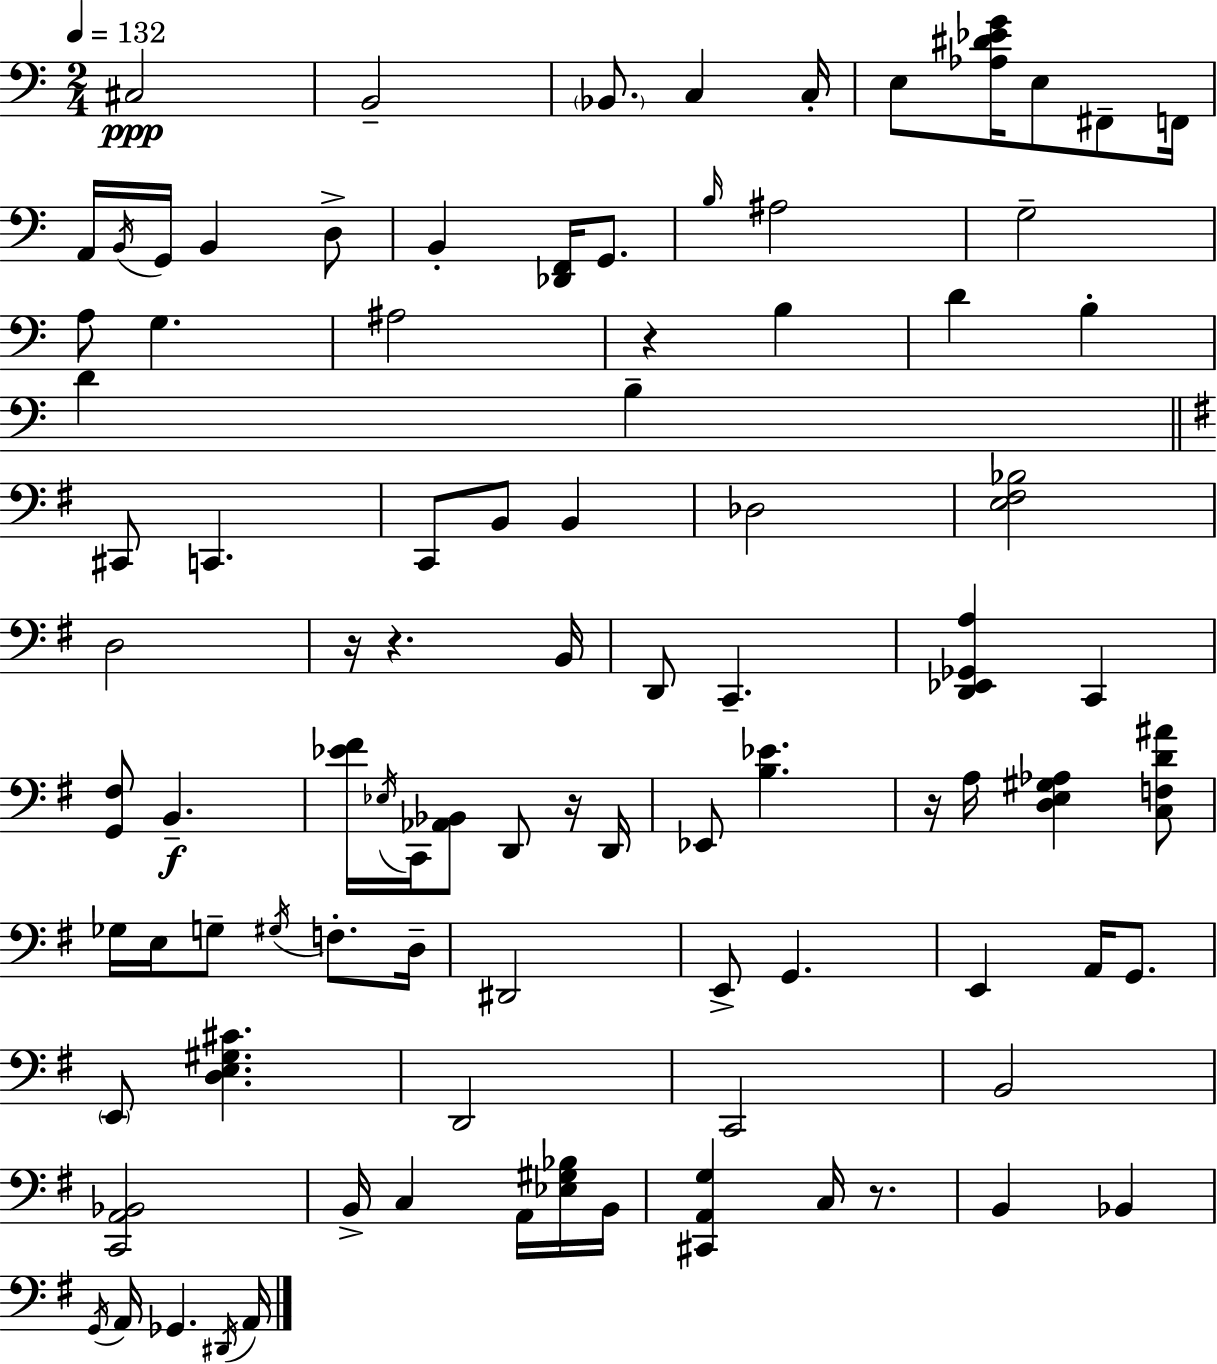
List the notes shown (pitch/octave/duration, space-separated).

C#3/h B2/h Bb2/e. C3/q C3/s E3/e [Ab3,D#4,Eb4,G4]/s E3/e F#2/e F2/s A2/s {B2/s} G2/s B2/q D3/e B2/q [Db2,F2]/s G2/e. {B3/s} A#3/h G3/h A3/e G3/q. A#3/h R/q B3/q D4/q B3/q D4/q B3/q C#2/e C2/q. C2/e B2/e B2/q Db3/h [E3,F#3,Bb3]/h D3/h R/s R/q. B2/s D2/e C2/q. [D2,Eb2,Gb2,A3]/q C2/q [G2,F#3]/e B2/q. [Eb4,F#4]/s {Eb3/s} C2/s [Ab2,Bb2]/e D2/e R/s D2/s Eb2/e [B3,Eb4]/q. R/s A3/s [D3,E3,G#3,Ab3]/q [C3,F3,D4,A#4]/e Gb3/s E3/s G3/e {G#3/s} F3/e. D3/s D#2/h E2/e G2/q. E2/q A2/s G2/e. E2/e [D3,E3,G#3,C#4]/q. D2/h C2/h B2/h [C2,A2,Bb2]/h B2/s C3/q A2/s [Eb3,G#3,Bb3]/s B2/s [C#2,A2,G3]/q C3/s R/e. B2/q Bb2/q {G2/s} A2/s Gb2/q. {D#2/s} A2/s